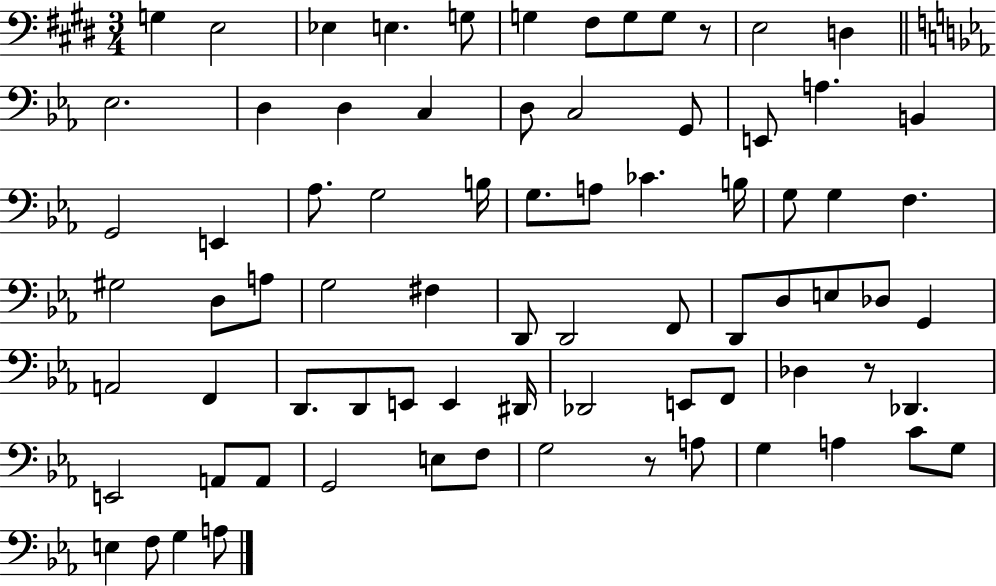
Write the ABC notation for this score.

X:1
T:
M:3/4
L:1/8
K:E clef=bass
=G,2 E,4 | _E,2 =E,3 =G, | =G,2 F, =G, =G, z | E,4 =D,2 ||
K:Eb clef=bass
E,6 | D,2 D,2 C,2 | D, C,4 G,, | =E,, =A,3 =B,,2 |
G,,4 =E,,2 | A,3/2 G,4 =B,/2 | G,3/2 =A, _C3 =B,/2 | G, G,2 F,3 |
^G,4 D, =A, | G,4 ^F,2 | D,, D,,4 F,, | D,, D, =E, _D, G,,2 |
=A,,4 F,,2 | D,,3/2 D,, =E,, =E,,2 ^D,,/2 | _D,,4 =E,, F,, | _D,2 z _D,,3 |
=E,,4 =A,, =A,, | G,,4 =E, F, | G,4 z =A, | G,2 =A,2 C G, |
=E,2 F, G,2 =A, |]